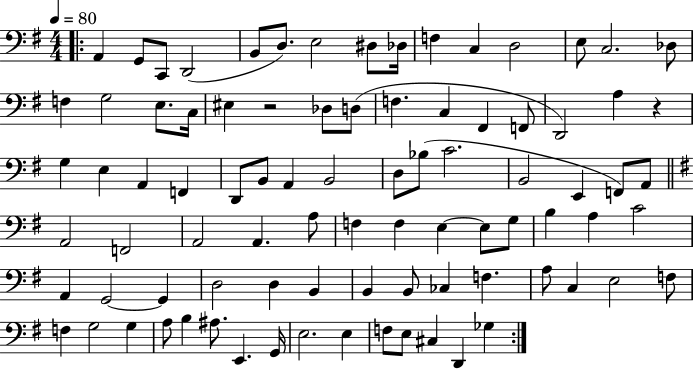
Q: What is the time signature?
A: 4/4